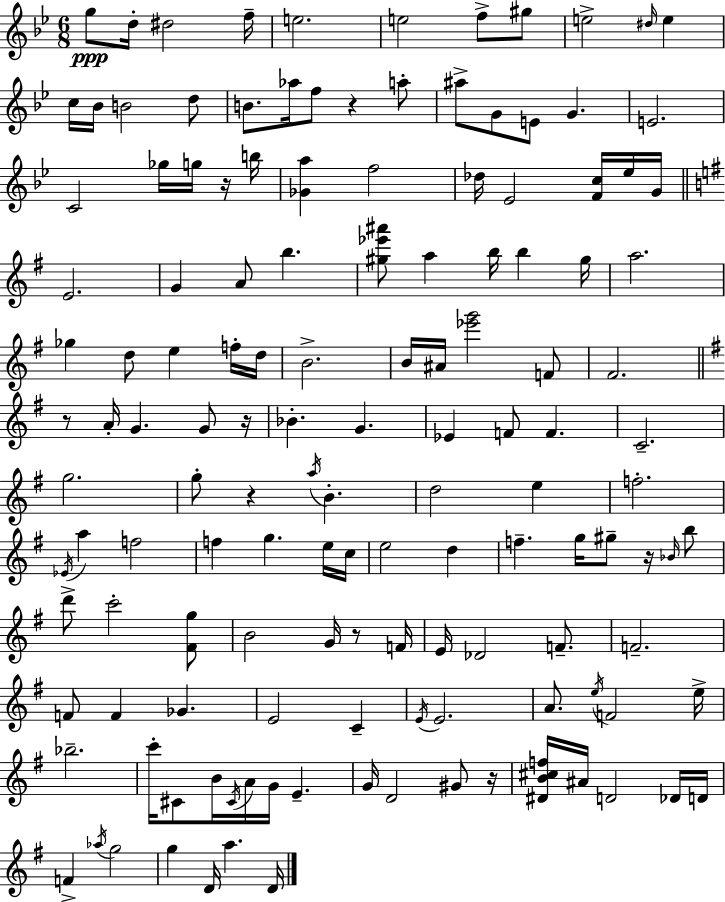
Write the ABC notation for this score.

X:1
T:
M:6/8
L:1/8
K:Gm
!ppp!g .d/2 ^d4 !tenuto!f/2 | =e6 | =e4 !accent!f ^g | !accent!=e4 {^d/2} =e2 |
c/2 B/2 =B4 d | =B3/2 _a/2 f z2 .=a | !accent!^a G =E G3 | =E6 |
C4 _g/2 =g/2 z/2 =b/2 | [_Ga]2 f4 | _d/2 E4 [Fc]/2 e/2 G/2 ||
K:Em
E6 | G2 A b3 | [^g_e'^a'] =a2 b/2 b2 ^g/2 | a6 |
_g2 d e2 .=f/2 d/2 | !accent!B6 | B/2 ^A/2 [_e'g']4 =F | F6 ||
K:G
z .A/2 G3 G z/2 | ._B3 G3 | _E2 =F =F3 | !tenuto!C6 |
g6 | .g z2 {/a/2} .B3 | d4 e2 | .=f6 |
{/_E/2} a2 =f4 | =f2 g3 e/2 c/2 | e4 d2 | !tenuto!=f3 g/2 !tenuto!^g z/2 {_B/2} =b |
!accent!d' .c'4 [Fg] | B4 G/2 z =F/2 | E/2 _D4 !tenuto!=F3/2 | !tenuto!=F6 |
=F =F2 _G3 | E4 !tenuto!C2 | {/E/2} E6 | A3/2 {/e/2} =F4 !accent!e/2 |
!tenuto!_b6 | .c'/2 ^C B/2 {/^C/2} A/2 G/2 !tenuto!E3 | G/2 D4 ^G z/2 | [^DB^c=f]/2 ^A/2 =D4 _D/2 =D/2 |
!accent!=F2 {/_a/2} g4 | g2 D/2 a3 D/2 |]